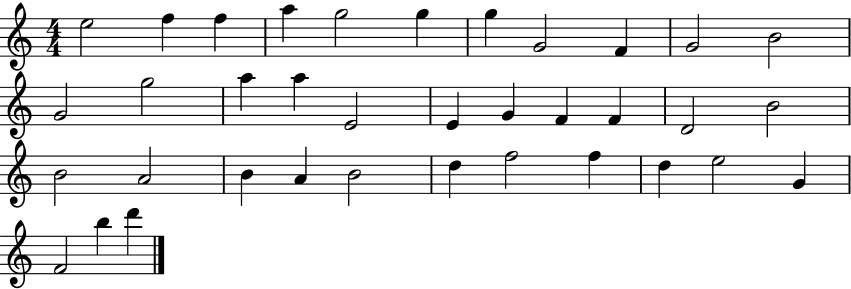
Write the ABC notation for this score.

X:1
T:
M:4/4
L:1/8
K:C
e4 f2 f2 | a2 g4 g2 | g2 G4 F2 | G4 B4 |
G4 g4 | a2 a2 E4 | E2 G2 F2 F2 | D4 B4 |
B4 A4 | B2 A2 B4 | d2 f4 f2 | d2 e4 G2 |
F4 b2 d'2 |]